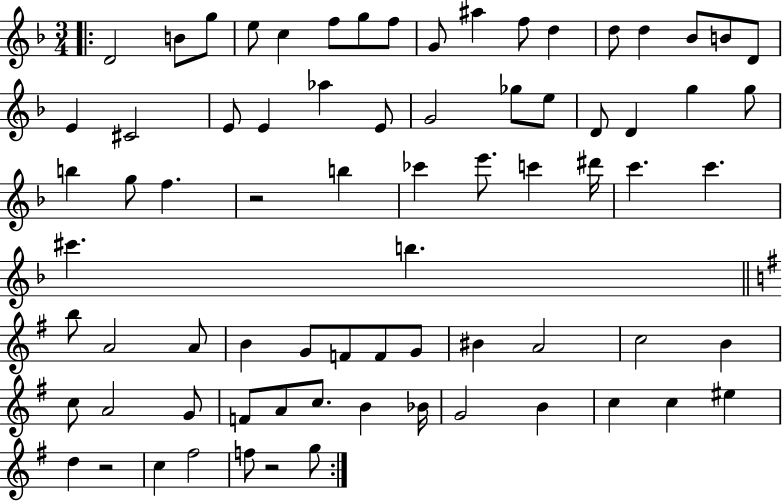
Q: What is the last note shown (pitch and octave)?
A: G5